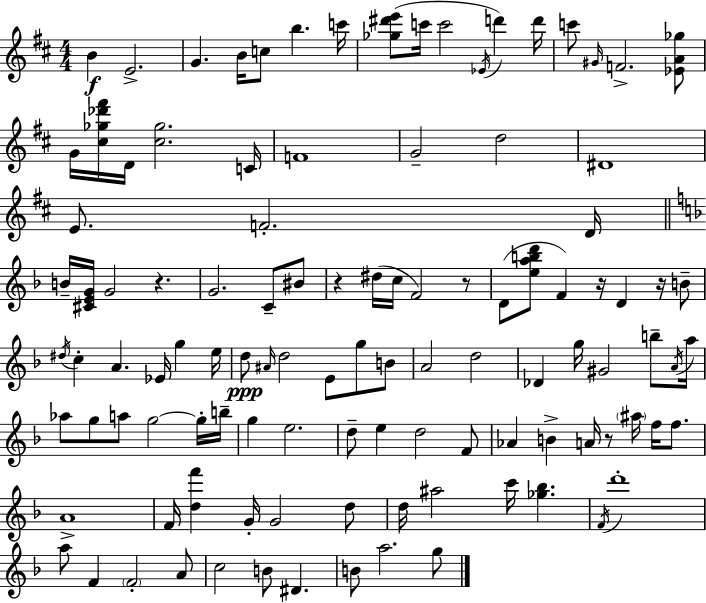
X:1
T:
M:4/4
L:1/8
K:D
!f!B2 !accent!E6 | G3 B/2 =c b3 =c'/2 | ([_g^d'e'] =c'/2 =c'4 {/_E/2} =d'2) =d'/2 | =c' {^G/2} !accent!=F6 [_EA_g] |
G/2 [c_g_d'f']/2 =D/2 [c_g]6 =C/2 | =F8 | !tenuto!G4 d4 | ^D8 |
E3/2 .=F6 D/2 ||
K:F
!tenuto!=B/2 [^CEG]/2 G4 z3 | G6 !tenuto!C ^B | z2 (^d/2 c/2 F4) z | (D [ea=bd'] F2) z/2 D2 z/2 !tenuto!=B |
{/^d/2} .c2 A3 _E/2 g2 =e/2 | !ppp!d {^A/2} d4 E g =B | A4 d4 | _D2 g/2 ^G4 !tenuto!=b {/A/2} a/2 |
_a g =a g4- .g/2 !tenuto!=b/2 | g2 e6 | !tenuto!d e2 d4 F | _A2 !accent!=B2 =A/2 z ^a/2 f/2 f3/2 |
!accent!A8 | F/2 [df']2 .G/2 G4 d | d/2 ^a4 c'/2 [_gb]3 | {/F/2} .d'8 |
a F2 .F4 A | c4 =B ^D3 | =B a6 g |]